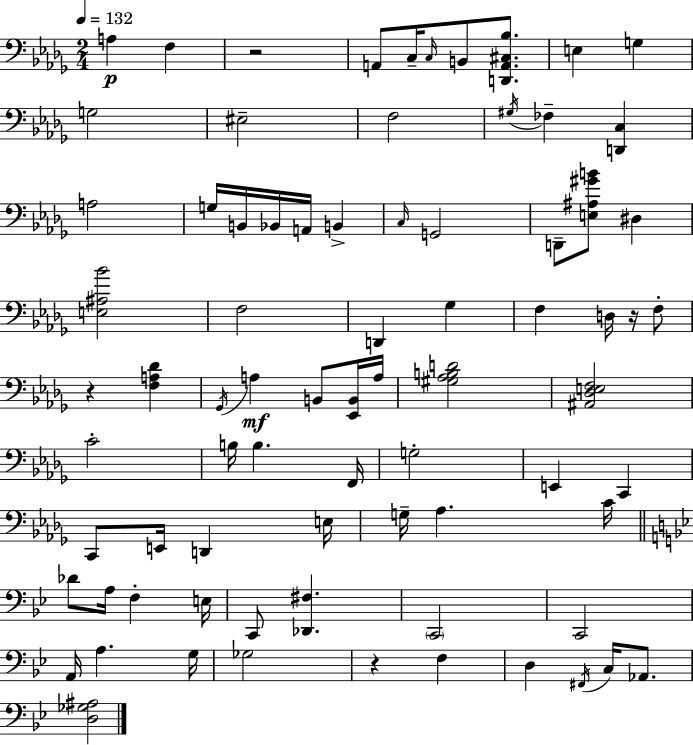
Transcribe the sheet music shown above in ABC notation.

X:1
T:
M:2/4
L:1/8
Q:1/4=132
K:Bbm clef=bass
!p!=A,2 F,2 | z4 | =A,, !tenuto!C,/2 {C,/2} =B,, [=D,,=A,,^C,_B,]3/2 | =E,2 =G,2 |
=G,4 | !tenuto!^E,4 | F,4 | {/^G,/2} !tenuto!_F,2 [=D,,C,]2 |
=A,4 | =G,/2 =B,,/2 _B,,/2 =A,,/2 !accent!=B,,2 | {C,/2} =G,,4 | !tenuto!=D,, [=E,^A,^G=B] ^D,2 |
[=E,^A,B]4 | F,4 | =D,,2 G,2 | F,2 =D,/2 z/2 .F, |
z2 [F,=A,D]2 | {/G,,/2} !mf!=A,2 =B,, [E,,=B,,]/2 =A,/2 | [^G,A,=B,=D]4 | [^A,,D,=E,F,]4 |
.C4 | =B,/2 =B,3 F,,/2 | .=G,4 | =E,,2 C,,2 |
C,, =E,,/2 =D,,2 =E,/2 | !tenuto!=G,/2 A,3 C/2 ||
K:Bb clef=bass
_D A,/2 .F,2 =E,/2 | C,, [_D,,^F,]3 | C,,4 | C,,4 |
A,,/2 A,3 G,/2 | _G,4 | z2 F,2 | D,2 {/^F,,/2} C,/2 _A,,3/2 |
[D,_G,^A,]4 |]